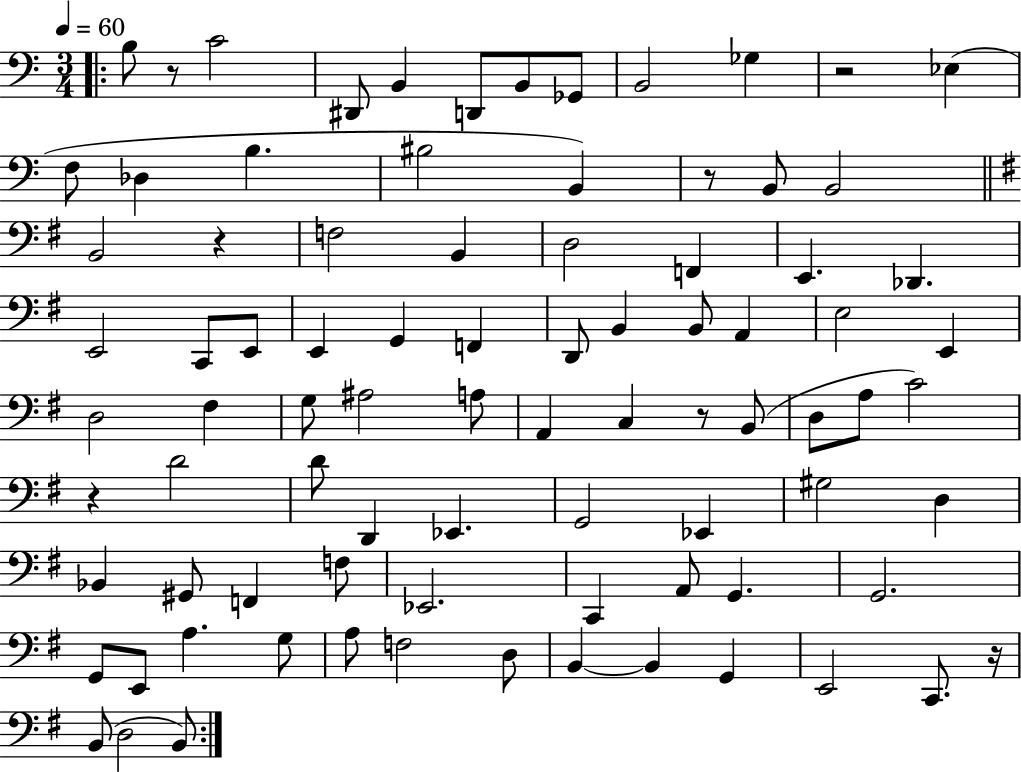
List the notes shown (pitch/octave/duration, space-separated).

B3/e R/e C4/h D#2/e B2/q D2/e B2/e Gb2/e B2/h Gb3/q R/h Eb3/q F3/e Db3/q B3/q. B#3/h B2/q R/e B2/e B2/h B2/h R/q F3/h B2/q D3/h F2/q E2/q. Db2/q. E2/h C2/e E2/e E2/q G2/q F2/q D2/e B2/q B2/e A2/q E3/h E2/q D3/h F#3/q G3/e A#3/h A3/e A2/q C3/q R/e B2/e D3/e A3/e C4/h R/q D4/h D4/e D2/q Eb2/q. G2/h Eb2/q G#3/h D3/q Bb2/q G#2/e F2/q F3/e Eb2/h. C2/q A2/e G2/q. G2/h. G2/e E2/e A3/q. G3/e A3/e F3/h D3/e B2/q B2/q G2/q E2/h C2/e. R/s B2/e D3/h B2/e